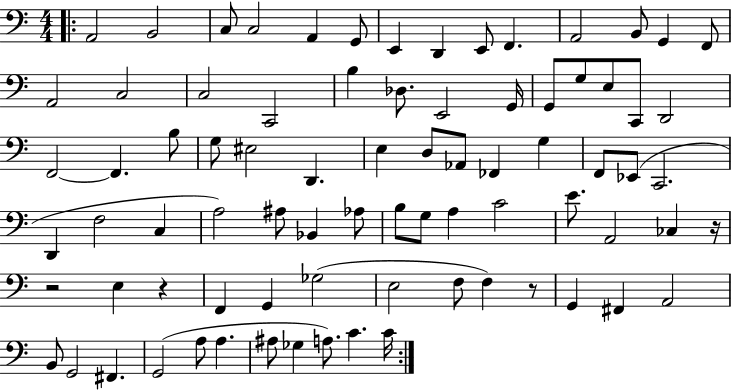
A2/h B2/h C3/e C3/h A2/q G2/e E2/q D2/q E2/e F2/q. A2/h B2/e G2/q F2/e A2/h C3/h C3/h C2/h B3/q Db3/e. E2/h G2/s G2/e G3/e E3/e C2/e D2/h F2/h F2/q. B3/e G3/e E#3/h D2/q. E3/q D3/e Ab2/e Fb2/q G3/q F2/e Eb2/e C2/h. D2/q F3/h C3/q A3/h A#3/e Bb2/q Ab3/e B3/e G3/e A3/q C4/h E4/e. A2/h Cb3/q R/s R/h E3/q R/q F2/q G2/q Gb3/h E3/h F3/e F3/q R/e G2/q F#2/q A2/h B2/e G2/h F#2/q. G2/h A3/e A3/q. A#3/e Gb3/q A3/e. C4/q. C4/s